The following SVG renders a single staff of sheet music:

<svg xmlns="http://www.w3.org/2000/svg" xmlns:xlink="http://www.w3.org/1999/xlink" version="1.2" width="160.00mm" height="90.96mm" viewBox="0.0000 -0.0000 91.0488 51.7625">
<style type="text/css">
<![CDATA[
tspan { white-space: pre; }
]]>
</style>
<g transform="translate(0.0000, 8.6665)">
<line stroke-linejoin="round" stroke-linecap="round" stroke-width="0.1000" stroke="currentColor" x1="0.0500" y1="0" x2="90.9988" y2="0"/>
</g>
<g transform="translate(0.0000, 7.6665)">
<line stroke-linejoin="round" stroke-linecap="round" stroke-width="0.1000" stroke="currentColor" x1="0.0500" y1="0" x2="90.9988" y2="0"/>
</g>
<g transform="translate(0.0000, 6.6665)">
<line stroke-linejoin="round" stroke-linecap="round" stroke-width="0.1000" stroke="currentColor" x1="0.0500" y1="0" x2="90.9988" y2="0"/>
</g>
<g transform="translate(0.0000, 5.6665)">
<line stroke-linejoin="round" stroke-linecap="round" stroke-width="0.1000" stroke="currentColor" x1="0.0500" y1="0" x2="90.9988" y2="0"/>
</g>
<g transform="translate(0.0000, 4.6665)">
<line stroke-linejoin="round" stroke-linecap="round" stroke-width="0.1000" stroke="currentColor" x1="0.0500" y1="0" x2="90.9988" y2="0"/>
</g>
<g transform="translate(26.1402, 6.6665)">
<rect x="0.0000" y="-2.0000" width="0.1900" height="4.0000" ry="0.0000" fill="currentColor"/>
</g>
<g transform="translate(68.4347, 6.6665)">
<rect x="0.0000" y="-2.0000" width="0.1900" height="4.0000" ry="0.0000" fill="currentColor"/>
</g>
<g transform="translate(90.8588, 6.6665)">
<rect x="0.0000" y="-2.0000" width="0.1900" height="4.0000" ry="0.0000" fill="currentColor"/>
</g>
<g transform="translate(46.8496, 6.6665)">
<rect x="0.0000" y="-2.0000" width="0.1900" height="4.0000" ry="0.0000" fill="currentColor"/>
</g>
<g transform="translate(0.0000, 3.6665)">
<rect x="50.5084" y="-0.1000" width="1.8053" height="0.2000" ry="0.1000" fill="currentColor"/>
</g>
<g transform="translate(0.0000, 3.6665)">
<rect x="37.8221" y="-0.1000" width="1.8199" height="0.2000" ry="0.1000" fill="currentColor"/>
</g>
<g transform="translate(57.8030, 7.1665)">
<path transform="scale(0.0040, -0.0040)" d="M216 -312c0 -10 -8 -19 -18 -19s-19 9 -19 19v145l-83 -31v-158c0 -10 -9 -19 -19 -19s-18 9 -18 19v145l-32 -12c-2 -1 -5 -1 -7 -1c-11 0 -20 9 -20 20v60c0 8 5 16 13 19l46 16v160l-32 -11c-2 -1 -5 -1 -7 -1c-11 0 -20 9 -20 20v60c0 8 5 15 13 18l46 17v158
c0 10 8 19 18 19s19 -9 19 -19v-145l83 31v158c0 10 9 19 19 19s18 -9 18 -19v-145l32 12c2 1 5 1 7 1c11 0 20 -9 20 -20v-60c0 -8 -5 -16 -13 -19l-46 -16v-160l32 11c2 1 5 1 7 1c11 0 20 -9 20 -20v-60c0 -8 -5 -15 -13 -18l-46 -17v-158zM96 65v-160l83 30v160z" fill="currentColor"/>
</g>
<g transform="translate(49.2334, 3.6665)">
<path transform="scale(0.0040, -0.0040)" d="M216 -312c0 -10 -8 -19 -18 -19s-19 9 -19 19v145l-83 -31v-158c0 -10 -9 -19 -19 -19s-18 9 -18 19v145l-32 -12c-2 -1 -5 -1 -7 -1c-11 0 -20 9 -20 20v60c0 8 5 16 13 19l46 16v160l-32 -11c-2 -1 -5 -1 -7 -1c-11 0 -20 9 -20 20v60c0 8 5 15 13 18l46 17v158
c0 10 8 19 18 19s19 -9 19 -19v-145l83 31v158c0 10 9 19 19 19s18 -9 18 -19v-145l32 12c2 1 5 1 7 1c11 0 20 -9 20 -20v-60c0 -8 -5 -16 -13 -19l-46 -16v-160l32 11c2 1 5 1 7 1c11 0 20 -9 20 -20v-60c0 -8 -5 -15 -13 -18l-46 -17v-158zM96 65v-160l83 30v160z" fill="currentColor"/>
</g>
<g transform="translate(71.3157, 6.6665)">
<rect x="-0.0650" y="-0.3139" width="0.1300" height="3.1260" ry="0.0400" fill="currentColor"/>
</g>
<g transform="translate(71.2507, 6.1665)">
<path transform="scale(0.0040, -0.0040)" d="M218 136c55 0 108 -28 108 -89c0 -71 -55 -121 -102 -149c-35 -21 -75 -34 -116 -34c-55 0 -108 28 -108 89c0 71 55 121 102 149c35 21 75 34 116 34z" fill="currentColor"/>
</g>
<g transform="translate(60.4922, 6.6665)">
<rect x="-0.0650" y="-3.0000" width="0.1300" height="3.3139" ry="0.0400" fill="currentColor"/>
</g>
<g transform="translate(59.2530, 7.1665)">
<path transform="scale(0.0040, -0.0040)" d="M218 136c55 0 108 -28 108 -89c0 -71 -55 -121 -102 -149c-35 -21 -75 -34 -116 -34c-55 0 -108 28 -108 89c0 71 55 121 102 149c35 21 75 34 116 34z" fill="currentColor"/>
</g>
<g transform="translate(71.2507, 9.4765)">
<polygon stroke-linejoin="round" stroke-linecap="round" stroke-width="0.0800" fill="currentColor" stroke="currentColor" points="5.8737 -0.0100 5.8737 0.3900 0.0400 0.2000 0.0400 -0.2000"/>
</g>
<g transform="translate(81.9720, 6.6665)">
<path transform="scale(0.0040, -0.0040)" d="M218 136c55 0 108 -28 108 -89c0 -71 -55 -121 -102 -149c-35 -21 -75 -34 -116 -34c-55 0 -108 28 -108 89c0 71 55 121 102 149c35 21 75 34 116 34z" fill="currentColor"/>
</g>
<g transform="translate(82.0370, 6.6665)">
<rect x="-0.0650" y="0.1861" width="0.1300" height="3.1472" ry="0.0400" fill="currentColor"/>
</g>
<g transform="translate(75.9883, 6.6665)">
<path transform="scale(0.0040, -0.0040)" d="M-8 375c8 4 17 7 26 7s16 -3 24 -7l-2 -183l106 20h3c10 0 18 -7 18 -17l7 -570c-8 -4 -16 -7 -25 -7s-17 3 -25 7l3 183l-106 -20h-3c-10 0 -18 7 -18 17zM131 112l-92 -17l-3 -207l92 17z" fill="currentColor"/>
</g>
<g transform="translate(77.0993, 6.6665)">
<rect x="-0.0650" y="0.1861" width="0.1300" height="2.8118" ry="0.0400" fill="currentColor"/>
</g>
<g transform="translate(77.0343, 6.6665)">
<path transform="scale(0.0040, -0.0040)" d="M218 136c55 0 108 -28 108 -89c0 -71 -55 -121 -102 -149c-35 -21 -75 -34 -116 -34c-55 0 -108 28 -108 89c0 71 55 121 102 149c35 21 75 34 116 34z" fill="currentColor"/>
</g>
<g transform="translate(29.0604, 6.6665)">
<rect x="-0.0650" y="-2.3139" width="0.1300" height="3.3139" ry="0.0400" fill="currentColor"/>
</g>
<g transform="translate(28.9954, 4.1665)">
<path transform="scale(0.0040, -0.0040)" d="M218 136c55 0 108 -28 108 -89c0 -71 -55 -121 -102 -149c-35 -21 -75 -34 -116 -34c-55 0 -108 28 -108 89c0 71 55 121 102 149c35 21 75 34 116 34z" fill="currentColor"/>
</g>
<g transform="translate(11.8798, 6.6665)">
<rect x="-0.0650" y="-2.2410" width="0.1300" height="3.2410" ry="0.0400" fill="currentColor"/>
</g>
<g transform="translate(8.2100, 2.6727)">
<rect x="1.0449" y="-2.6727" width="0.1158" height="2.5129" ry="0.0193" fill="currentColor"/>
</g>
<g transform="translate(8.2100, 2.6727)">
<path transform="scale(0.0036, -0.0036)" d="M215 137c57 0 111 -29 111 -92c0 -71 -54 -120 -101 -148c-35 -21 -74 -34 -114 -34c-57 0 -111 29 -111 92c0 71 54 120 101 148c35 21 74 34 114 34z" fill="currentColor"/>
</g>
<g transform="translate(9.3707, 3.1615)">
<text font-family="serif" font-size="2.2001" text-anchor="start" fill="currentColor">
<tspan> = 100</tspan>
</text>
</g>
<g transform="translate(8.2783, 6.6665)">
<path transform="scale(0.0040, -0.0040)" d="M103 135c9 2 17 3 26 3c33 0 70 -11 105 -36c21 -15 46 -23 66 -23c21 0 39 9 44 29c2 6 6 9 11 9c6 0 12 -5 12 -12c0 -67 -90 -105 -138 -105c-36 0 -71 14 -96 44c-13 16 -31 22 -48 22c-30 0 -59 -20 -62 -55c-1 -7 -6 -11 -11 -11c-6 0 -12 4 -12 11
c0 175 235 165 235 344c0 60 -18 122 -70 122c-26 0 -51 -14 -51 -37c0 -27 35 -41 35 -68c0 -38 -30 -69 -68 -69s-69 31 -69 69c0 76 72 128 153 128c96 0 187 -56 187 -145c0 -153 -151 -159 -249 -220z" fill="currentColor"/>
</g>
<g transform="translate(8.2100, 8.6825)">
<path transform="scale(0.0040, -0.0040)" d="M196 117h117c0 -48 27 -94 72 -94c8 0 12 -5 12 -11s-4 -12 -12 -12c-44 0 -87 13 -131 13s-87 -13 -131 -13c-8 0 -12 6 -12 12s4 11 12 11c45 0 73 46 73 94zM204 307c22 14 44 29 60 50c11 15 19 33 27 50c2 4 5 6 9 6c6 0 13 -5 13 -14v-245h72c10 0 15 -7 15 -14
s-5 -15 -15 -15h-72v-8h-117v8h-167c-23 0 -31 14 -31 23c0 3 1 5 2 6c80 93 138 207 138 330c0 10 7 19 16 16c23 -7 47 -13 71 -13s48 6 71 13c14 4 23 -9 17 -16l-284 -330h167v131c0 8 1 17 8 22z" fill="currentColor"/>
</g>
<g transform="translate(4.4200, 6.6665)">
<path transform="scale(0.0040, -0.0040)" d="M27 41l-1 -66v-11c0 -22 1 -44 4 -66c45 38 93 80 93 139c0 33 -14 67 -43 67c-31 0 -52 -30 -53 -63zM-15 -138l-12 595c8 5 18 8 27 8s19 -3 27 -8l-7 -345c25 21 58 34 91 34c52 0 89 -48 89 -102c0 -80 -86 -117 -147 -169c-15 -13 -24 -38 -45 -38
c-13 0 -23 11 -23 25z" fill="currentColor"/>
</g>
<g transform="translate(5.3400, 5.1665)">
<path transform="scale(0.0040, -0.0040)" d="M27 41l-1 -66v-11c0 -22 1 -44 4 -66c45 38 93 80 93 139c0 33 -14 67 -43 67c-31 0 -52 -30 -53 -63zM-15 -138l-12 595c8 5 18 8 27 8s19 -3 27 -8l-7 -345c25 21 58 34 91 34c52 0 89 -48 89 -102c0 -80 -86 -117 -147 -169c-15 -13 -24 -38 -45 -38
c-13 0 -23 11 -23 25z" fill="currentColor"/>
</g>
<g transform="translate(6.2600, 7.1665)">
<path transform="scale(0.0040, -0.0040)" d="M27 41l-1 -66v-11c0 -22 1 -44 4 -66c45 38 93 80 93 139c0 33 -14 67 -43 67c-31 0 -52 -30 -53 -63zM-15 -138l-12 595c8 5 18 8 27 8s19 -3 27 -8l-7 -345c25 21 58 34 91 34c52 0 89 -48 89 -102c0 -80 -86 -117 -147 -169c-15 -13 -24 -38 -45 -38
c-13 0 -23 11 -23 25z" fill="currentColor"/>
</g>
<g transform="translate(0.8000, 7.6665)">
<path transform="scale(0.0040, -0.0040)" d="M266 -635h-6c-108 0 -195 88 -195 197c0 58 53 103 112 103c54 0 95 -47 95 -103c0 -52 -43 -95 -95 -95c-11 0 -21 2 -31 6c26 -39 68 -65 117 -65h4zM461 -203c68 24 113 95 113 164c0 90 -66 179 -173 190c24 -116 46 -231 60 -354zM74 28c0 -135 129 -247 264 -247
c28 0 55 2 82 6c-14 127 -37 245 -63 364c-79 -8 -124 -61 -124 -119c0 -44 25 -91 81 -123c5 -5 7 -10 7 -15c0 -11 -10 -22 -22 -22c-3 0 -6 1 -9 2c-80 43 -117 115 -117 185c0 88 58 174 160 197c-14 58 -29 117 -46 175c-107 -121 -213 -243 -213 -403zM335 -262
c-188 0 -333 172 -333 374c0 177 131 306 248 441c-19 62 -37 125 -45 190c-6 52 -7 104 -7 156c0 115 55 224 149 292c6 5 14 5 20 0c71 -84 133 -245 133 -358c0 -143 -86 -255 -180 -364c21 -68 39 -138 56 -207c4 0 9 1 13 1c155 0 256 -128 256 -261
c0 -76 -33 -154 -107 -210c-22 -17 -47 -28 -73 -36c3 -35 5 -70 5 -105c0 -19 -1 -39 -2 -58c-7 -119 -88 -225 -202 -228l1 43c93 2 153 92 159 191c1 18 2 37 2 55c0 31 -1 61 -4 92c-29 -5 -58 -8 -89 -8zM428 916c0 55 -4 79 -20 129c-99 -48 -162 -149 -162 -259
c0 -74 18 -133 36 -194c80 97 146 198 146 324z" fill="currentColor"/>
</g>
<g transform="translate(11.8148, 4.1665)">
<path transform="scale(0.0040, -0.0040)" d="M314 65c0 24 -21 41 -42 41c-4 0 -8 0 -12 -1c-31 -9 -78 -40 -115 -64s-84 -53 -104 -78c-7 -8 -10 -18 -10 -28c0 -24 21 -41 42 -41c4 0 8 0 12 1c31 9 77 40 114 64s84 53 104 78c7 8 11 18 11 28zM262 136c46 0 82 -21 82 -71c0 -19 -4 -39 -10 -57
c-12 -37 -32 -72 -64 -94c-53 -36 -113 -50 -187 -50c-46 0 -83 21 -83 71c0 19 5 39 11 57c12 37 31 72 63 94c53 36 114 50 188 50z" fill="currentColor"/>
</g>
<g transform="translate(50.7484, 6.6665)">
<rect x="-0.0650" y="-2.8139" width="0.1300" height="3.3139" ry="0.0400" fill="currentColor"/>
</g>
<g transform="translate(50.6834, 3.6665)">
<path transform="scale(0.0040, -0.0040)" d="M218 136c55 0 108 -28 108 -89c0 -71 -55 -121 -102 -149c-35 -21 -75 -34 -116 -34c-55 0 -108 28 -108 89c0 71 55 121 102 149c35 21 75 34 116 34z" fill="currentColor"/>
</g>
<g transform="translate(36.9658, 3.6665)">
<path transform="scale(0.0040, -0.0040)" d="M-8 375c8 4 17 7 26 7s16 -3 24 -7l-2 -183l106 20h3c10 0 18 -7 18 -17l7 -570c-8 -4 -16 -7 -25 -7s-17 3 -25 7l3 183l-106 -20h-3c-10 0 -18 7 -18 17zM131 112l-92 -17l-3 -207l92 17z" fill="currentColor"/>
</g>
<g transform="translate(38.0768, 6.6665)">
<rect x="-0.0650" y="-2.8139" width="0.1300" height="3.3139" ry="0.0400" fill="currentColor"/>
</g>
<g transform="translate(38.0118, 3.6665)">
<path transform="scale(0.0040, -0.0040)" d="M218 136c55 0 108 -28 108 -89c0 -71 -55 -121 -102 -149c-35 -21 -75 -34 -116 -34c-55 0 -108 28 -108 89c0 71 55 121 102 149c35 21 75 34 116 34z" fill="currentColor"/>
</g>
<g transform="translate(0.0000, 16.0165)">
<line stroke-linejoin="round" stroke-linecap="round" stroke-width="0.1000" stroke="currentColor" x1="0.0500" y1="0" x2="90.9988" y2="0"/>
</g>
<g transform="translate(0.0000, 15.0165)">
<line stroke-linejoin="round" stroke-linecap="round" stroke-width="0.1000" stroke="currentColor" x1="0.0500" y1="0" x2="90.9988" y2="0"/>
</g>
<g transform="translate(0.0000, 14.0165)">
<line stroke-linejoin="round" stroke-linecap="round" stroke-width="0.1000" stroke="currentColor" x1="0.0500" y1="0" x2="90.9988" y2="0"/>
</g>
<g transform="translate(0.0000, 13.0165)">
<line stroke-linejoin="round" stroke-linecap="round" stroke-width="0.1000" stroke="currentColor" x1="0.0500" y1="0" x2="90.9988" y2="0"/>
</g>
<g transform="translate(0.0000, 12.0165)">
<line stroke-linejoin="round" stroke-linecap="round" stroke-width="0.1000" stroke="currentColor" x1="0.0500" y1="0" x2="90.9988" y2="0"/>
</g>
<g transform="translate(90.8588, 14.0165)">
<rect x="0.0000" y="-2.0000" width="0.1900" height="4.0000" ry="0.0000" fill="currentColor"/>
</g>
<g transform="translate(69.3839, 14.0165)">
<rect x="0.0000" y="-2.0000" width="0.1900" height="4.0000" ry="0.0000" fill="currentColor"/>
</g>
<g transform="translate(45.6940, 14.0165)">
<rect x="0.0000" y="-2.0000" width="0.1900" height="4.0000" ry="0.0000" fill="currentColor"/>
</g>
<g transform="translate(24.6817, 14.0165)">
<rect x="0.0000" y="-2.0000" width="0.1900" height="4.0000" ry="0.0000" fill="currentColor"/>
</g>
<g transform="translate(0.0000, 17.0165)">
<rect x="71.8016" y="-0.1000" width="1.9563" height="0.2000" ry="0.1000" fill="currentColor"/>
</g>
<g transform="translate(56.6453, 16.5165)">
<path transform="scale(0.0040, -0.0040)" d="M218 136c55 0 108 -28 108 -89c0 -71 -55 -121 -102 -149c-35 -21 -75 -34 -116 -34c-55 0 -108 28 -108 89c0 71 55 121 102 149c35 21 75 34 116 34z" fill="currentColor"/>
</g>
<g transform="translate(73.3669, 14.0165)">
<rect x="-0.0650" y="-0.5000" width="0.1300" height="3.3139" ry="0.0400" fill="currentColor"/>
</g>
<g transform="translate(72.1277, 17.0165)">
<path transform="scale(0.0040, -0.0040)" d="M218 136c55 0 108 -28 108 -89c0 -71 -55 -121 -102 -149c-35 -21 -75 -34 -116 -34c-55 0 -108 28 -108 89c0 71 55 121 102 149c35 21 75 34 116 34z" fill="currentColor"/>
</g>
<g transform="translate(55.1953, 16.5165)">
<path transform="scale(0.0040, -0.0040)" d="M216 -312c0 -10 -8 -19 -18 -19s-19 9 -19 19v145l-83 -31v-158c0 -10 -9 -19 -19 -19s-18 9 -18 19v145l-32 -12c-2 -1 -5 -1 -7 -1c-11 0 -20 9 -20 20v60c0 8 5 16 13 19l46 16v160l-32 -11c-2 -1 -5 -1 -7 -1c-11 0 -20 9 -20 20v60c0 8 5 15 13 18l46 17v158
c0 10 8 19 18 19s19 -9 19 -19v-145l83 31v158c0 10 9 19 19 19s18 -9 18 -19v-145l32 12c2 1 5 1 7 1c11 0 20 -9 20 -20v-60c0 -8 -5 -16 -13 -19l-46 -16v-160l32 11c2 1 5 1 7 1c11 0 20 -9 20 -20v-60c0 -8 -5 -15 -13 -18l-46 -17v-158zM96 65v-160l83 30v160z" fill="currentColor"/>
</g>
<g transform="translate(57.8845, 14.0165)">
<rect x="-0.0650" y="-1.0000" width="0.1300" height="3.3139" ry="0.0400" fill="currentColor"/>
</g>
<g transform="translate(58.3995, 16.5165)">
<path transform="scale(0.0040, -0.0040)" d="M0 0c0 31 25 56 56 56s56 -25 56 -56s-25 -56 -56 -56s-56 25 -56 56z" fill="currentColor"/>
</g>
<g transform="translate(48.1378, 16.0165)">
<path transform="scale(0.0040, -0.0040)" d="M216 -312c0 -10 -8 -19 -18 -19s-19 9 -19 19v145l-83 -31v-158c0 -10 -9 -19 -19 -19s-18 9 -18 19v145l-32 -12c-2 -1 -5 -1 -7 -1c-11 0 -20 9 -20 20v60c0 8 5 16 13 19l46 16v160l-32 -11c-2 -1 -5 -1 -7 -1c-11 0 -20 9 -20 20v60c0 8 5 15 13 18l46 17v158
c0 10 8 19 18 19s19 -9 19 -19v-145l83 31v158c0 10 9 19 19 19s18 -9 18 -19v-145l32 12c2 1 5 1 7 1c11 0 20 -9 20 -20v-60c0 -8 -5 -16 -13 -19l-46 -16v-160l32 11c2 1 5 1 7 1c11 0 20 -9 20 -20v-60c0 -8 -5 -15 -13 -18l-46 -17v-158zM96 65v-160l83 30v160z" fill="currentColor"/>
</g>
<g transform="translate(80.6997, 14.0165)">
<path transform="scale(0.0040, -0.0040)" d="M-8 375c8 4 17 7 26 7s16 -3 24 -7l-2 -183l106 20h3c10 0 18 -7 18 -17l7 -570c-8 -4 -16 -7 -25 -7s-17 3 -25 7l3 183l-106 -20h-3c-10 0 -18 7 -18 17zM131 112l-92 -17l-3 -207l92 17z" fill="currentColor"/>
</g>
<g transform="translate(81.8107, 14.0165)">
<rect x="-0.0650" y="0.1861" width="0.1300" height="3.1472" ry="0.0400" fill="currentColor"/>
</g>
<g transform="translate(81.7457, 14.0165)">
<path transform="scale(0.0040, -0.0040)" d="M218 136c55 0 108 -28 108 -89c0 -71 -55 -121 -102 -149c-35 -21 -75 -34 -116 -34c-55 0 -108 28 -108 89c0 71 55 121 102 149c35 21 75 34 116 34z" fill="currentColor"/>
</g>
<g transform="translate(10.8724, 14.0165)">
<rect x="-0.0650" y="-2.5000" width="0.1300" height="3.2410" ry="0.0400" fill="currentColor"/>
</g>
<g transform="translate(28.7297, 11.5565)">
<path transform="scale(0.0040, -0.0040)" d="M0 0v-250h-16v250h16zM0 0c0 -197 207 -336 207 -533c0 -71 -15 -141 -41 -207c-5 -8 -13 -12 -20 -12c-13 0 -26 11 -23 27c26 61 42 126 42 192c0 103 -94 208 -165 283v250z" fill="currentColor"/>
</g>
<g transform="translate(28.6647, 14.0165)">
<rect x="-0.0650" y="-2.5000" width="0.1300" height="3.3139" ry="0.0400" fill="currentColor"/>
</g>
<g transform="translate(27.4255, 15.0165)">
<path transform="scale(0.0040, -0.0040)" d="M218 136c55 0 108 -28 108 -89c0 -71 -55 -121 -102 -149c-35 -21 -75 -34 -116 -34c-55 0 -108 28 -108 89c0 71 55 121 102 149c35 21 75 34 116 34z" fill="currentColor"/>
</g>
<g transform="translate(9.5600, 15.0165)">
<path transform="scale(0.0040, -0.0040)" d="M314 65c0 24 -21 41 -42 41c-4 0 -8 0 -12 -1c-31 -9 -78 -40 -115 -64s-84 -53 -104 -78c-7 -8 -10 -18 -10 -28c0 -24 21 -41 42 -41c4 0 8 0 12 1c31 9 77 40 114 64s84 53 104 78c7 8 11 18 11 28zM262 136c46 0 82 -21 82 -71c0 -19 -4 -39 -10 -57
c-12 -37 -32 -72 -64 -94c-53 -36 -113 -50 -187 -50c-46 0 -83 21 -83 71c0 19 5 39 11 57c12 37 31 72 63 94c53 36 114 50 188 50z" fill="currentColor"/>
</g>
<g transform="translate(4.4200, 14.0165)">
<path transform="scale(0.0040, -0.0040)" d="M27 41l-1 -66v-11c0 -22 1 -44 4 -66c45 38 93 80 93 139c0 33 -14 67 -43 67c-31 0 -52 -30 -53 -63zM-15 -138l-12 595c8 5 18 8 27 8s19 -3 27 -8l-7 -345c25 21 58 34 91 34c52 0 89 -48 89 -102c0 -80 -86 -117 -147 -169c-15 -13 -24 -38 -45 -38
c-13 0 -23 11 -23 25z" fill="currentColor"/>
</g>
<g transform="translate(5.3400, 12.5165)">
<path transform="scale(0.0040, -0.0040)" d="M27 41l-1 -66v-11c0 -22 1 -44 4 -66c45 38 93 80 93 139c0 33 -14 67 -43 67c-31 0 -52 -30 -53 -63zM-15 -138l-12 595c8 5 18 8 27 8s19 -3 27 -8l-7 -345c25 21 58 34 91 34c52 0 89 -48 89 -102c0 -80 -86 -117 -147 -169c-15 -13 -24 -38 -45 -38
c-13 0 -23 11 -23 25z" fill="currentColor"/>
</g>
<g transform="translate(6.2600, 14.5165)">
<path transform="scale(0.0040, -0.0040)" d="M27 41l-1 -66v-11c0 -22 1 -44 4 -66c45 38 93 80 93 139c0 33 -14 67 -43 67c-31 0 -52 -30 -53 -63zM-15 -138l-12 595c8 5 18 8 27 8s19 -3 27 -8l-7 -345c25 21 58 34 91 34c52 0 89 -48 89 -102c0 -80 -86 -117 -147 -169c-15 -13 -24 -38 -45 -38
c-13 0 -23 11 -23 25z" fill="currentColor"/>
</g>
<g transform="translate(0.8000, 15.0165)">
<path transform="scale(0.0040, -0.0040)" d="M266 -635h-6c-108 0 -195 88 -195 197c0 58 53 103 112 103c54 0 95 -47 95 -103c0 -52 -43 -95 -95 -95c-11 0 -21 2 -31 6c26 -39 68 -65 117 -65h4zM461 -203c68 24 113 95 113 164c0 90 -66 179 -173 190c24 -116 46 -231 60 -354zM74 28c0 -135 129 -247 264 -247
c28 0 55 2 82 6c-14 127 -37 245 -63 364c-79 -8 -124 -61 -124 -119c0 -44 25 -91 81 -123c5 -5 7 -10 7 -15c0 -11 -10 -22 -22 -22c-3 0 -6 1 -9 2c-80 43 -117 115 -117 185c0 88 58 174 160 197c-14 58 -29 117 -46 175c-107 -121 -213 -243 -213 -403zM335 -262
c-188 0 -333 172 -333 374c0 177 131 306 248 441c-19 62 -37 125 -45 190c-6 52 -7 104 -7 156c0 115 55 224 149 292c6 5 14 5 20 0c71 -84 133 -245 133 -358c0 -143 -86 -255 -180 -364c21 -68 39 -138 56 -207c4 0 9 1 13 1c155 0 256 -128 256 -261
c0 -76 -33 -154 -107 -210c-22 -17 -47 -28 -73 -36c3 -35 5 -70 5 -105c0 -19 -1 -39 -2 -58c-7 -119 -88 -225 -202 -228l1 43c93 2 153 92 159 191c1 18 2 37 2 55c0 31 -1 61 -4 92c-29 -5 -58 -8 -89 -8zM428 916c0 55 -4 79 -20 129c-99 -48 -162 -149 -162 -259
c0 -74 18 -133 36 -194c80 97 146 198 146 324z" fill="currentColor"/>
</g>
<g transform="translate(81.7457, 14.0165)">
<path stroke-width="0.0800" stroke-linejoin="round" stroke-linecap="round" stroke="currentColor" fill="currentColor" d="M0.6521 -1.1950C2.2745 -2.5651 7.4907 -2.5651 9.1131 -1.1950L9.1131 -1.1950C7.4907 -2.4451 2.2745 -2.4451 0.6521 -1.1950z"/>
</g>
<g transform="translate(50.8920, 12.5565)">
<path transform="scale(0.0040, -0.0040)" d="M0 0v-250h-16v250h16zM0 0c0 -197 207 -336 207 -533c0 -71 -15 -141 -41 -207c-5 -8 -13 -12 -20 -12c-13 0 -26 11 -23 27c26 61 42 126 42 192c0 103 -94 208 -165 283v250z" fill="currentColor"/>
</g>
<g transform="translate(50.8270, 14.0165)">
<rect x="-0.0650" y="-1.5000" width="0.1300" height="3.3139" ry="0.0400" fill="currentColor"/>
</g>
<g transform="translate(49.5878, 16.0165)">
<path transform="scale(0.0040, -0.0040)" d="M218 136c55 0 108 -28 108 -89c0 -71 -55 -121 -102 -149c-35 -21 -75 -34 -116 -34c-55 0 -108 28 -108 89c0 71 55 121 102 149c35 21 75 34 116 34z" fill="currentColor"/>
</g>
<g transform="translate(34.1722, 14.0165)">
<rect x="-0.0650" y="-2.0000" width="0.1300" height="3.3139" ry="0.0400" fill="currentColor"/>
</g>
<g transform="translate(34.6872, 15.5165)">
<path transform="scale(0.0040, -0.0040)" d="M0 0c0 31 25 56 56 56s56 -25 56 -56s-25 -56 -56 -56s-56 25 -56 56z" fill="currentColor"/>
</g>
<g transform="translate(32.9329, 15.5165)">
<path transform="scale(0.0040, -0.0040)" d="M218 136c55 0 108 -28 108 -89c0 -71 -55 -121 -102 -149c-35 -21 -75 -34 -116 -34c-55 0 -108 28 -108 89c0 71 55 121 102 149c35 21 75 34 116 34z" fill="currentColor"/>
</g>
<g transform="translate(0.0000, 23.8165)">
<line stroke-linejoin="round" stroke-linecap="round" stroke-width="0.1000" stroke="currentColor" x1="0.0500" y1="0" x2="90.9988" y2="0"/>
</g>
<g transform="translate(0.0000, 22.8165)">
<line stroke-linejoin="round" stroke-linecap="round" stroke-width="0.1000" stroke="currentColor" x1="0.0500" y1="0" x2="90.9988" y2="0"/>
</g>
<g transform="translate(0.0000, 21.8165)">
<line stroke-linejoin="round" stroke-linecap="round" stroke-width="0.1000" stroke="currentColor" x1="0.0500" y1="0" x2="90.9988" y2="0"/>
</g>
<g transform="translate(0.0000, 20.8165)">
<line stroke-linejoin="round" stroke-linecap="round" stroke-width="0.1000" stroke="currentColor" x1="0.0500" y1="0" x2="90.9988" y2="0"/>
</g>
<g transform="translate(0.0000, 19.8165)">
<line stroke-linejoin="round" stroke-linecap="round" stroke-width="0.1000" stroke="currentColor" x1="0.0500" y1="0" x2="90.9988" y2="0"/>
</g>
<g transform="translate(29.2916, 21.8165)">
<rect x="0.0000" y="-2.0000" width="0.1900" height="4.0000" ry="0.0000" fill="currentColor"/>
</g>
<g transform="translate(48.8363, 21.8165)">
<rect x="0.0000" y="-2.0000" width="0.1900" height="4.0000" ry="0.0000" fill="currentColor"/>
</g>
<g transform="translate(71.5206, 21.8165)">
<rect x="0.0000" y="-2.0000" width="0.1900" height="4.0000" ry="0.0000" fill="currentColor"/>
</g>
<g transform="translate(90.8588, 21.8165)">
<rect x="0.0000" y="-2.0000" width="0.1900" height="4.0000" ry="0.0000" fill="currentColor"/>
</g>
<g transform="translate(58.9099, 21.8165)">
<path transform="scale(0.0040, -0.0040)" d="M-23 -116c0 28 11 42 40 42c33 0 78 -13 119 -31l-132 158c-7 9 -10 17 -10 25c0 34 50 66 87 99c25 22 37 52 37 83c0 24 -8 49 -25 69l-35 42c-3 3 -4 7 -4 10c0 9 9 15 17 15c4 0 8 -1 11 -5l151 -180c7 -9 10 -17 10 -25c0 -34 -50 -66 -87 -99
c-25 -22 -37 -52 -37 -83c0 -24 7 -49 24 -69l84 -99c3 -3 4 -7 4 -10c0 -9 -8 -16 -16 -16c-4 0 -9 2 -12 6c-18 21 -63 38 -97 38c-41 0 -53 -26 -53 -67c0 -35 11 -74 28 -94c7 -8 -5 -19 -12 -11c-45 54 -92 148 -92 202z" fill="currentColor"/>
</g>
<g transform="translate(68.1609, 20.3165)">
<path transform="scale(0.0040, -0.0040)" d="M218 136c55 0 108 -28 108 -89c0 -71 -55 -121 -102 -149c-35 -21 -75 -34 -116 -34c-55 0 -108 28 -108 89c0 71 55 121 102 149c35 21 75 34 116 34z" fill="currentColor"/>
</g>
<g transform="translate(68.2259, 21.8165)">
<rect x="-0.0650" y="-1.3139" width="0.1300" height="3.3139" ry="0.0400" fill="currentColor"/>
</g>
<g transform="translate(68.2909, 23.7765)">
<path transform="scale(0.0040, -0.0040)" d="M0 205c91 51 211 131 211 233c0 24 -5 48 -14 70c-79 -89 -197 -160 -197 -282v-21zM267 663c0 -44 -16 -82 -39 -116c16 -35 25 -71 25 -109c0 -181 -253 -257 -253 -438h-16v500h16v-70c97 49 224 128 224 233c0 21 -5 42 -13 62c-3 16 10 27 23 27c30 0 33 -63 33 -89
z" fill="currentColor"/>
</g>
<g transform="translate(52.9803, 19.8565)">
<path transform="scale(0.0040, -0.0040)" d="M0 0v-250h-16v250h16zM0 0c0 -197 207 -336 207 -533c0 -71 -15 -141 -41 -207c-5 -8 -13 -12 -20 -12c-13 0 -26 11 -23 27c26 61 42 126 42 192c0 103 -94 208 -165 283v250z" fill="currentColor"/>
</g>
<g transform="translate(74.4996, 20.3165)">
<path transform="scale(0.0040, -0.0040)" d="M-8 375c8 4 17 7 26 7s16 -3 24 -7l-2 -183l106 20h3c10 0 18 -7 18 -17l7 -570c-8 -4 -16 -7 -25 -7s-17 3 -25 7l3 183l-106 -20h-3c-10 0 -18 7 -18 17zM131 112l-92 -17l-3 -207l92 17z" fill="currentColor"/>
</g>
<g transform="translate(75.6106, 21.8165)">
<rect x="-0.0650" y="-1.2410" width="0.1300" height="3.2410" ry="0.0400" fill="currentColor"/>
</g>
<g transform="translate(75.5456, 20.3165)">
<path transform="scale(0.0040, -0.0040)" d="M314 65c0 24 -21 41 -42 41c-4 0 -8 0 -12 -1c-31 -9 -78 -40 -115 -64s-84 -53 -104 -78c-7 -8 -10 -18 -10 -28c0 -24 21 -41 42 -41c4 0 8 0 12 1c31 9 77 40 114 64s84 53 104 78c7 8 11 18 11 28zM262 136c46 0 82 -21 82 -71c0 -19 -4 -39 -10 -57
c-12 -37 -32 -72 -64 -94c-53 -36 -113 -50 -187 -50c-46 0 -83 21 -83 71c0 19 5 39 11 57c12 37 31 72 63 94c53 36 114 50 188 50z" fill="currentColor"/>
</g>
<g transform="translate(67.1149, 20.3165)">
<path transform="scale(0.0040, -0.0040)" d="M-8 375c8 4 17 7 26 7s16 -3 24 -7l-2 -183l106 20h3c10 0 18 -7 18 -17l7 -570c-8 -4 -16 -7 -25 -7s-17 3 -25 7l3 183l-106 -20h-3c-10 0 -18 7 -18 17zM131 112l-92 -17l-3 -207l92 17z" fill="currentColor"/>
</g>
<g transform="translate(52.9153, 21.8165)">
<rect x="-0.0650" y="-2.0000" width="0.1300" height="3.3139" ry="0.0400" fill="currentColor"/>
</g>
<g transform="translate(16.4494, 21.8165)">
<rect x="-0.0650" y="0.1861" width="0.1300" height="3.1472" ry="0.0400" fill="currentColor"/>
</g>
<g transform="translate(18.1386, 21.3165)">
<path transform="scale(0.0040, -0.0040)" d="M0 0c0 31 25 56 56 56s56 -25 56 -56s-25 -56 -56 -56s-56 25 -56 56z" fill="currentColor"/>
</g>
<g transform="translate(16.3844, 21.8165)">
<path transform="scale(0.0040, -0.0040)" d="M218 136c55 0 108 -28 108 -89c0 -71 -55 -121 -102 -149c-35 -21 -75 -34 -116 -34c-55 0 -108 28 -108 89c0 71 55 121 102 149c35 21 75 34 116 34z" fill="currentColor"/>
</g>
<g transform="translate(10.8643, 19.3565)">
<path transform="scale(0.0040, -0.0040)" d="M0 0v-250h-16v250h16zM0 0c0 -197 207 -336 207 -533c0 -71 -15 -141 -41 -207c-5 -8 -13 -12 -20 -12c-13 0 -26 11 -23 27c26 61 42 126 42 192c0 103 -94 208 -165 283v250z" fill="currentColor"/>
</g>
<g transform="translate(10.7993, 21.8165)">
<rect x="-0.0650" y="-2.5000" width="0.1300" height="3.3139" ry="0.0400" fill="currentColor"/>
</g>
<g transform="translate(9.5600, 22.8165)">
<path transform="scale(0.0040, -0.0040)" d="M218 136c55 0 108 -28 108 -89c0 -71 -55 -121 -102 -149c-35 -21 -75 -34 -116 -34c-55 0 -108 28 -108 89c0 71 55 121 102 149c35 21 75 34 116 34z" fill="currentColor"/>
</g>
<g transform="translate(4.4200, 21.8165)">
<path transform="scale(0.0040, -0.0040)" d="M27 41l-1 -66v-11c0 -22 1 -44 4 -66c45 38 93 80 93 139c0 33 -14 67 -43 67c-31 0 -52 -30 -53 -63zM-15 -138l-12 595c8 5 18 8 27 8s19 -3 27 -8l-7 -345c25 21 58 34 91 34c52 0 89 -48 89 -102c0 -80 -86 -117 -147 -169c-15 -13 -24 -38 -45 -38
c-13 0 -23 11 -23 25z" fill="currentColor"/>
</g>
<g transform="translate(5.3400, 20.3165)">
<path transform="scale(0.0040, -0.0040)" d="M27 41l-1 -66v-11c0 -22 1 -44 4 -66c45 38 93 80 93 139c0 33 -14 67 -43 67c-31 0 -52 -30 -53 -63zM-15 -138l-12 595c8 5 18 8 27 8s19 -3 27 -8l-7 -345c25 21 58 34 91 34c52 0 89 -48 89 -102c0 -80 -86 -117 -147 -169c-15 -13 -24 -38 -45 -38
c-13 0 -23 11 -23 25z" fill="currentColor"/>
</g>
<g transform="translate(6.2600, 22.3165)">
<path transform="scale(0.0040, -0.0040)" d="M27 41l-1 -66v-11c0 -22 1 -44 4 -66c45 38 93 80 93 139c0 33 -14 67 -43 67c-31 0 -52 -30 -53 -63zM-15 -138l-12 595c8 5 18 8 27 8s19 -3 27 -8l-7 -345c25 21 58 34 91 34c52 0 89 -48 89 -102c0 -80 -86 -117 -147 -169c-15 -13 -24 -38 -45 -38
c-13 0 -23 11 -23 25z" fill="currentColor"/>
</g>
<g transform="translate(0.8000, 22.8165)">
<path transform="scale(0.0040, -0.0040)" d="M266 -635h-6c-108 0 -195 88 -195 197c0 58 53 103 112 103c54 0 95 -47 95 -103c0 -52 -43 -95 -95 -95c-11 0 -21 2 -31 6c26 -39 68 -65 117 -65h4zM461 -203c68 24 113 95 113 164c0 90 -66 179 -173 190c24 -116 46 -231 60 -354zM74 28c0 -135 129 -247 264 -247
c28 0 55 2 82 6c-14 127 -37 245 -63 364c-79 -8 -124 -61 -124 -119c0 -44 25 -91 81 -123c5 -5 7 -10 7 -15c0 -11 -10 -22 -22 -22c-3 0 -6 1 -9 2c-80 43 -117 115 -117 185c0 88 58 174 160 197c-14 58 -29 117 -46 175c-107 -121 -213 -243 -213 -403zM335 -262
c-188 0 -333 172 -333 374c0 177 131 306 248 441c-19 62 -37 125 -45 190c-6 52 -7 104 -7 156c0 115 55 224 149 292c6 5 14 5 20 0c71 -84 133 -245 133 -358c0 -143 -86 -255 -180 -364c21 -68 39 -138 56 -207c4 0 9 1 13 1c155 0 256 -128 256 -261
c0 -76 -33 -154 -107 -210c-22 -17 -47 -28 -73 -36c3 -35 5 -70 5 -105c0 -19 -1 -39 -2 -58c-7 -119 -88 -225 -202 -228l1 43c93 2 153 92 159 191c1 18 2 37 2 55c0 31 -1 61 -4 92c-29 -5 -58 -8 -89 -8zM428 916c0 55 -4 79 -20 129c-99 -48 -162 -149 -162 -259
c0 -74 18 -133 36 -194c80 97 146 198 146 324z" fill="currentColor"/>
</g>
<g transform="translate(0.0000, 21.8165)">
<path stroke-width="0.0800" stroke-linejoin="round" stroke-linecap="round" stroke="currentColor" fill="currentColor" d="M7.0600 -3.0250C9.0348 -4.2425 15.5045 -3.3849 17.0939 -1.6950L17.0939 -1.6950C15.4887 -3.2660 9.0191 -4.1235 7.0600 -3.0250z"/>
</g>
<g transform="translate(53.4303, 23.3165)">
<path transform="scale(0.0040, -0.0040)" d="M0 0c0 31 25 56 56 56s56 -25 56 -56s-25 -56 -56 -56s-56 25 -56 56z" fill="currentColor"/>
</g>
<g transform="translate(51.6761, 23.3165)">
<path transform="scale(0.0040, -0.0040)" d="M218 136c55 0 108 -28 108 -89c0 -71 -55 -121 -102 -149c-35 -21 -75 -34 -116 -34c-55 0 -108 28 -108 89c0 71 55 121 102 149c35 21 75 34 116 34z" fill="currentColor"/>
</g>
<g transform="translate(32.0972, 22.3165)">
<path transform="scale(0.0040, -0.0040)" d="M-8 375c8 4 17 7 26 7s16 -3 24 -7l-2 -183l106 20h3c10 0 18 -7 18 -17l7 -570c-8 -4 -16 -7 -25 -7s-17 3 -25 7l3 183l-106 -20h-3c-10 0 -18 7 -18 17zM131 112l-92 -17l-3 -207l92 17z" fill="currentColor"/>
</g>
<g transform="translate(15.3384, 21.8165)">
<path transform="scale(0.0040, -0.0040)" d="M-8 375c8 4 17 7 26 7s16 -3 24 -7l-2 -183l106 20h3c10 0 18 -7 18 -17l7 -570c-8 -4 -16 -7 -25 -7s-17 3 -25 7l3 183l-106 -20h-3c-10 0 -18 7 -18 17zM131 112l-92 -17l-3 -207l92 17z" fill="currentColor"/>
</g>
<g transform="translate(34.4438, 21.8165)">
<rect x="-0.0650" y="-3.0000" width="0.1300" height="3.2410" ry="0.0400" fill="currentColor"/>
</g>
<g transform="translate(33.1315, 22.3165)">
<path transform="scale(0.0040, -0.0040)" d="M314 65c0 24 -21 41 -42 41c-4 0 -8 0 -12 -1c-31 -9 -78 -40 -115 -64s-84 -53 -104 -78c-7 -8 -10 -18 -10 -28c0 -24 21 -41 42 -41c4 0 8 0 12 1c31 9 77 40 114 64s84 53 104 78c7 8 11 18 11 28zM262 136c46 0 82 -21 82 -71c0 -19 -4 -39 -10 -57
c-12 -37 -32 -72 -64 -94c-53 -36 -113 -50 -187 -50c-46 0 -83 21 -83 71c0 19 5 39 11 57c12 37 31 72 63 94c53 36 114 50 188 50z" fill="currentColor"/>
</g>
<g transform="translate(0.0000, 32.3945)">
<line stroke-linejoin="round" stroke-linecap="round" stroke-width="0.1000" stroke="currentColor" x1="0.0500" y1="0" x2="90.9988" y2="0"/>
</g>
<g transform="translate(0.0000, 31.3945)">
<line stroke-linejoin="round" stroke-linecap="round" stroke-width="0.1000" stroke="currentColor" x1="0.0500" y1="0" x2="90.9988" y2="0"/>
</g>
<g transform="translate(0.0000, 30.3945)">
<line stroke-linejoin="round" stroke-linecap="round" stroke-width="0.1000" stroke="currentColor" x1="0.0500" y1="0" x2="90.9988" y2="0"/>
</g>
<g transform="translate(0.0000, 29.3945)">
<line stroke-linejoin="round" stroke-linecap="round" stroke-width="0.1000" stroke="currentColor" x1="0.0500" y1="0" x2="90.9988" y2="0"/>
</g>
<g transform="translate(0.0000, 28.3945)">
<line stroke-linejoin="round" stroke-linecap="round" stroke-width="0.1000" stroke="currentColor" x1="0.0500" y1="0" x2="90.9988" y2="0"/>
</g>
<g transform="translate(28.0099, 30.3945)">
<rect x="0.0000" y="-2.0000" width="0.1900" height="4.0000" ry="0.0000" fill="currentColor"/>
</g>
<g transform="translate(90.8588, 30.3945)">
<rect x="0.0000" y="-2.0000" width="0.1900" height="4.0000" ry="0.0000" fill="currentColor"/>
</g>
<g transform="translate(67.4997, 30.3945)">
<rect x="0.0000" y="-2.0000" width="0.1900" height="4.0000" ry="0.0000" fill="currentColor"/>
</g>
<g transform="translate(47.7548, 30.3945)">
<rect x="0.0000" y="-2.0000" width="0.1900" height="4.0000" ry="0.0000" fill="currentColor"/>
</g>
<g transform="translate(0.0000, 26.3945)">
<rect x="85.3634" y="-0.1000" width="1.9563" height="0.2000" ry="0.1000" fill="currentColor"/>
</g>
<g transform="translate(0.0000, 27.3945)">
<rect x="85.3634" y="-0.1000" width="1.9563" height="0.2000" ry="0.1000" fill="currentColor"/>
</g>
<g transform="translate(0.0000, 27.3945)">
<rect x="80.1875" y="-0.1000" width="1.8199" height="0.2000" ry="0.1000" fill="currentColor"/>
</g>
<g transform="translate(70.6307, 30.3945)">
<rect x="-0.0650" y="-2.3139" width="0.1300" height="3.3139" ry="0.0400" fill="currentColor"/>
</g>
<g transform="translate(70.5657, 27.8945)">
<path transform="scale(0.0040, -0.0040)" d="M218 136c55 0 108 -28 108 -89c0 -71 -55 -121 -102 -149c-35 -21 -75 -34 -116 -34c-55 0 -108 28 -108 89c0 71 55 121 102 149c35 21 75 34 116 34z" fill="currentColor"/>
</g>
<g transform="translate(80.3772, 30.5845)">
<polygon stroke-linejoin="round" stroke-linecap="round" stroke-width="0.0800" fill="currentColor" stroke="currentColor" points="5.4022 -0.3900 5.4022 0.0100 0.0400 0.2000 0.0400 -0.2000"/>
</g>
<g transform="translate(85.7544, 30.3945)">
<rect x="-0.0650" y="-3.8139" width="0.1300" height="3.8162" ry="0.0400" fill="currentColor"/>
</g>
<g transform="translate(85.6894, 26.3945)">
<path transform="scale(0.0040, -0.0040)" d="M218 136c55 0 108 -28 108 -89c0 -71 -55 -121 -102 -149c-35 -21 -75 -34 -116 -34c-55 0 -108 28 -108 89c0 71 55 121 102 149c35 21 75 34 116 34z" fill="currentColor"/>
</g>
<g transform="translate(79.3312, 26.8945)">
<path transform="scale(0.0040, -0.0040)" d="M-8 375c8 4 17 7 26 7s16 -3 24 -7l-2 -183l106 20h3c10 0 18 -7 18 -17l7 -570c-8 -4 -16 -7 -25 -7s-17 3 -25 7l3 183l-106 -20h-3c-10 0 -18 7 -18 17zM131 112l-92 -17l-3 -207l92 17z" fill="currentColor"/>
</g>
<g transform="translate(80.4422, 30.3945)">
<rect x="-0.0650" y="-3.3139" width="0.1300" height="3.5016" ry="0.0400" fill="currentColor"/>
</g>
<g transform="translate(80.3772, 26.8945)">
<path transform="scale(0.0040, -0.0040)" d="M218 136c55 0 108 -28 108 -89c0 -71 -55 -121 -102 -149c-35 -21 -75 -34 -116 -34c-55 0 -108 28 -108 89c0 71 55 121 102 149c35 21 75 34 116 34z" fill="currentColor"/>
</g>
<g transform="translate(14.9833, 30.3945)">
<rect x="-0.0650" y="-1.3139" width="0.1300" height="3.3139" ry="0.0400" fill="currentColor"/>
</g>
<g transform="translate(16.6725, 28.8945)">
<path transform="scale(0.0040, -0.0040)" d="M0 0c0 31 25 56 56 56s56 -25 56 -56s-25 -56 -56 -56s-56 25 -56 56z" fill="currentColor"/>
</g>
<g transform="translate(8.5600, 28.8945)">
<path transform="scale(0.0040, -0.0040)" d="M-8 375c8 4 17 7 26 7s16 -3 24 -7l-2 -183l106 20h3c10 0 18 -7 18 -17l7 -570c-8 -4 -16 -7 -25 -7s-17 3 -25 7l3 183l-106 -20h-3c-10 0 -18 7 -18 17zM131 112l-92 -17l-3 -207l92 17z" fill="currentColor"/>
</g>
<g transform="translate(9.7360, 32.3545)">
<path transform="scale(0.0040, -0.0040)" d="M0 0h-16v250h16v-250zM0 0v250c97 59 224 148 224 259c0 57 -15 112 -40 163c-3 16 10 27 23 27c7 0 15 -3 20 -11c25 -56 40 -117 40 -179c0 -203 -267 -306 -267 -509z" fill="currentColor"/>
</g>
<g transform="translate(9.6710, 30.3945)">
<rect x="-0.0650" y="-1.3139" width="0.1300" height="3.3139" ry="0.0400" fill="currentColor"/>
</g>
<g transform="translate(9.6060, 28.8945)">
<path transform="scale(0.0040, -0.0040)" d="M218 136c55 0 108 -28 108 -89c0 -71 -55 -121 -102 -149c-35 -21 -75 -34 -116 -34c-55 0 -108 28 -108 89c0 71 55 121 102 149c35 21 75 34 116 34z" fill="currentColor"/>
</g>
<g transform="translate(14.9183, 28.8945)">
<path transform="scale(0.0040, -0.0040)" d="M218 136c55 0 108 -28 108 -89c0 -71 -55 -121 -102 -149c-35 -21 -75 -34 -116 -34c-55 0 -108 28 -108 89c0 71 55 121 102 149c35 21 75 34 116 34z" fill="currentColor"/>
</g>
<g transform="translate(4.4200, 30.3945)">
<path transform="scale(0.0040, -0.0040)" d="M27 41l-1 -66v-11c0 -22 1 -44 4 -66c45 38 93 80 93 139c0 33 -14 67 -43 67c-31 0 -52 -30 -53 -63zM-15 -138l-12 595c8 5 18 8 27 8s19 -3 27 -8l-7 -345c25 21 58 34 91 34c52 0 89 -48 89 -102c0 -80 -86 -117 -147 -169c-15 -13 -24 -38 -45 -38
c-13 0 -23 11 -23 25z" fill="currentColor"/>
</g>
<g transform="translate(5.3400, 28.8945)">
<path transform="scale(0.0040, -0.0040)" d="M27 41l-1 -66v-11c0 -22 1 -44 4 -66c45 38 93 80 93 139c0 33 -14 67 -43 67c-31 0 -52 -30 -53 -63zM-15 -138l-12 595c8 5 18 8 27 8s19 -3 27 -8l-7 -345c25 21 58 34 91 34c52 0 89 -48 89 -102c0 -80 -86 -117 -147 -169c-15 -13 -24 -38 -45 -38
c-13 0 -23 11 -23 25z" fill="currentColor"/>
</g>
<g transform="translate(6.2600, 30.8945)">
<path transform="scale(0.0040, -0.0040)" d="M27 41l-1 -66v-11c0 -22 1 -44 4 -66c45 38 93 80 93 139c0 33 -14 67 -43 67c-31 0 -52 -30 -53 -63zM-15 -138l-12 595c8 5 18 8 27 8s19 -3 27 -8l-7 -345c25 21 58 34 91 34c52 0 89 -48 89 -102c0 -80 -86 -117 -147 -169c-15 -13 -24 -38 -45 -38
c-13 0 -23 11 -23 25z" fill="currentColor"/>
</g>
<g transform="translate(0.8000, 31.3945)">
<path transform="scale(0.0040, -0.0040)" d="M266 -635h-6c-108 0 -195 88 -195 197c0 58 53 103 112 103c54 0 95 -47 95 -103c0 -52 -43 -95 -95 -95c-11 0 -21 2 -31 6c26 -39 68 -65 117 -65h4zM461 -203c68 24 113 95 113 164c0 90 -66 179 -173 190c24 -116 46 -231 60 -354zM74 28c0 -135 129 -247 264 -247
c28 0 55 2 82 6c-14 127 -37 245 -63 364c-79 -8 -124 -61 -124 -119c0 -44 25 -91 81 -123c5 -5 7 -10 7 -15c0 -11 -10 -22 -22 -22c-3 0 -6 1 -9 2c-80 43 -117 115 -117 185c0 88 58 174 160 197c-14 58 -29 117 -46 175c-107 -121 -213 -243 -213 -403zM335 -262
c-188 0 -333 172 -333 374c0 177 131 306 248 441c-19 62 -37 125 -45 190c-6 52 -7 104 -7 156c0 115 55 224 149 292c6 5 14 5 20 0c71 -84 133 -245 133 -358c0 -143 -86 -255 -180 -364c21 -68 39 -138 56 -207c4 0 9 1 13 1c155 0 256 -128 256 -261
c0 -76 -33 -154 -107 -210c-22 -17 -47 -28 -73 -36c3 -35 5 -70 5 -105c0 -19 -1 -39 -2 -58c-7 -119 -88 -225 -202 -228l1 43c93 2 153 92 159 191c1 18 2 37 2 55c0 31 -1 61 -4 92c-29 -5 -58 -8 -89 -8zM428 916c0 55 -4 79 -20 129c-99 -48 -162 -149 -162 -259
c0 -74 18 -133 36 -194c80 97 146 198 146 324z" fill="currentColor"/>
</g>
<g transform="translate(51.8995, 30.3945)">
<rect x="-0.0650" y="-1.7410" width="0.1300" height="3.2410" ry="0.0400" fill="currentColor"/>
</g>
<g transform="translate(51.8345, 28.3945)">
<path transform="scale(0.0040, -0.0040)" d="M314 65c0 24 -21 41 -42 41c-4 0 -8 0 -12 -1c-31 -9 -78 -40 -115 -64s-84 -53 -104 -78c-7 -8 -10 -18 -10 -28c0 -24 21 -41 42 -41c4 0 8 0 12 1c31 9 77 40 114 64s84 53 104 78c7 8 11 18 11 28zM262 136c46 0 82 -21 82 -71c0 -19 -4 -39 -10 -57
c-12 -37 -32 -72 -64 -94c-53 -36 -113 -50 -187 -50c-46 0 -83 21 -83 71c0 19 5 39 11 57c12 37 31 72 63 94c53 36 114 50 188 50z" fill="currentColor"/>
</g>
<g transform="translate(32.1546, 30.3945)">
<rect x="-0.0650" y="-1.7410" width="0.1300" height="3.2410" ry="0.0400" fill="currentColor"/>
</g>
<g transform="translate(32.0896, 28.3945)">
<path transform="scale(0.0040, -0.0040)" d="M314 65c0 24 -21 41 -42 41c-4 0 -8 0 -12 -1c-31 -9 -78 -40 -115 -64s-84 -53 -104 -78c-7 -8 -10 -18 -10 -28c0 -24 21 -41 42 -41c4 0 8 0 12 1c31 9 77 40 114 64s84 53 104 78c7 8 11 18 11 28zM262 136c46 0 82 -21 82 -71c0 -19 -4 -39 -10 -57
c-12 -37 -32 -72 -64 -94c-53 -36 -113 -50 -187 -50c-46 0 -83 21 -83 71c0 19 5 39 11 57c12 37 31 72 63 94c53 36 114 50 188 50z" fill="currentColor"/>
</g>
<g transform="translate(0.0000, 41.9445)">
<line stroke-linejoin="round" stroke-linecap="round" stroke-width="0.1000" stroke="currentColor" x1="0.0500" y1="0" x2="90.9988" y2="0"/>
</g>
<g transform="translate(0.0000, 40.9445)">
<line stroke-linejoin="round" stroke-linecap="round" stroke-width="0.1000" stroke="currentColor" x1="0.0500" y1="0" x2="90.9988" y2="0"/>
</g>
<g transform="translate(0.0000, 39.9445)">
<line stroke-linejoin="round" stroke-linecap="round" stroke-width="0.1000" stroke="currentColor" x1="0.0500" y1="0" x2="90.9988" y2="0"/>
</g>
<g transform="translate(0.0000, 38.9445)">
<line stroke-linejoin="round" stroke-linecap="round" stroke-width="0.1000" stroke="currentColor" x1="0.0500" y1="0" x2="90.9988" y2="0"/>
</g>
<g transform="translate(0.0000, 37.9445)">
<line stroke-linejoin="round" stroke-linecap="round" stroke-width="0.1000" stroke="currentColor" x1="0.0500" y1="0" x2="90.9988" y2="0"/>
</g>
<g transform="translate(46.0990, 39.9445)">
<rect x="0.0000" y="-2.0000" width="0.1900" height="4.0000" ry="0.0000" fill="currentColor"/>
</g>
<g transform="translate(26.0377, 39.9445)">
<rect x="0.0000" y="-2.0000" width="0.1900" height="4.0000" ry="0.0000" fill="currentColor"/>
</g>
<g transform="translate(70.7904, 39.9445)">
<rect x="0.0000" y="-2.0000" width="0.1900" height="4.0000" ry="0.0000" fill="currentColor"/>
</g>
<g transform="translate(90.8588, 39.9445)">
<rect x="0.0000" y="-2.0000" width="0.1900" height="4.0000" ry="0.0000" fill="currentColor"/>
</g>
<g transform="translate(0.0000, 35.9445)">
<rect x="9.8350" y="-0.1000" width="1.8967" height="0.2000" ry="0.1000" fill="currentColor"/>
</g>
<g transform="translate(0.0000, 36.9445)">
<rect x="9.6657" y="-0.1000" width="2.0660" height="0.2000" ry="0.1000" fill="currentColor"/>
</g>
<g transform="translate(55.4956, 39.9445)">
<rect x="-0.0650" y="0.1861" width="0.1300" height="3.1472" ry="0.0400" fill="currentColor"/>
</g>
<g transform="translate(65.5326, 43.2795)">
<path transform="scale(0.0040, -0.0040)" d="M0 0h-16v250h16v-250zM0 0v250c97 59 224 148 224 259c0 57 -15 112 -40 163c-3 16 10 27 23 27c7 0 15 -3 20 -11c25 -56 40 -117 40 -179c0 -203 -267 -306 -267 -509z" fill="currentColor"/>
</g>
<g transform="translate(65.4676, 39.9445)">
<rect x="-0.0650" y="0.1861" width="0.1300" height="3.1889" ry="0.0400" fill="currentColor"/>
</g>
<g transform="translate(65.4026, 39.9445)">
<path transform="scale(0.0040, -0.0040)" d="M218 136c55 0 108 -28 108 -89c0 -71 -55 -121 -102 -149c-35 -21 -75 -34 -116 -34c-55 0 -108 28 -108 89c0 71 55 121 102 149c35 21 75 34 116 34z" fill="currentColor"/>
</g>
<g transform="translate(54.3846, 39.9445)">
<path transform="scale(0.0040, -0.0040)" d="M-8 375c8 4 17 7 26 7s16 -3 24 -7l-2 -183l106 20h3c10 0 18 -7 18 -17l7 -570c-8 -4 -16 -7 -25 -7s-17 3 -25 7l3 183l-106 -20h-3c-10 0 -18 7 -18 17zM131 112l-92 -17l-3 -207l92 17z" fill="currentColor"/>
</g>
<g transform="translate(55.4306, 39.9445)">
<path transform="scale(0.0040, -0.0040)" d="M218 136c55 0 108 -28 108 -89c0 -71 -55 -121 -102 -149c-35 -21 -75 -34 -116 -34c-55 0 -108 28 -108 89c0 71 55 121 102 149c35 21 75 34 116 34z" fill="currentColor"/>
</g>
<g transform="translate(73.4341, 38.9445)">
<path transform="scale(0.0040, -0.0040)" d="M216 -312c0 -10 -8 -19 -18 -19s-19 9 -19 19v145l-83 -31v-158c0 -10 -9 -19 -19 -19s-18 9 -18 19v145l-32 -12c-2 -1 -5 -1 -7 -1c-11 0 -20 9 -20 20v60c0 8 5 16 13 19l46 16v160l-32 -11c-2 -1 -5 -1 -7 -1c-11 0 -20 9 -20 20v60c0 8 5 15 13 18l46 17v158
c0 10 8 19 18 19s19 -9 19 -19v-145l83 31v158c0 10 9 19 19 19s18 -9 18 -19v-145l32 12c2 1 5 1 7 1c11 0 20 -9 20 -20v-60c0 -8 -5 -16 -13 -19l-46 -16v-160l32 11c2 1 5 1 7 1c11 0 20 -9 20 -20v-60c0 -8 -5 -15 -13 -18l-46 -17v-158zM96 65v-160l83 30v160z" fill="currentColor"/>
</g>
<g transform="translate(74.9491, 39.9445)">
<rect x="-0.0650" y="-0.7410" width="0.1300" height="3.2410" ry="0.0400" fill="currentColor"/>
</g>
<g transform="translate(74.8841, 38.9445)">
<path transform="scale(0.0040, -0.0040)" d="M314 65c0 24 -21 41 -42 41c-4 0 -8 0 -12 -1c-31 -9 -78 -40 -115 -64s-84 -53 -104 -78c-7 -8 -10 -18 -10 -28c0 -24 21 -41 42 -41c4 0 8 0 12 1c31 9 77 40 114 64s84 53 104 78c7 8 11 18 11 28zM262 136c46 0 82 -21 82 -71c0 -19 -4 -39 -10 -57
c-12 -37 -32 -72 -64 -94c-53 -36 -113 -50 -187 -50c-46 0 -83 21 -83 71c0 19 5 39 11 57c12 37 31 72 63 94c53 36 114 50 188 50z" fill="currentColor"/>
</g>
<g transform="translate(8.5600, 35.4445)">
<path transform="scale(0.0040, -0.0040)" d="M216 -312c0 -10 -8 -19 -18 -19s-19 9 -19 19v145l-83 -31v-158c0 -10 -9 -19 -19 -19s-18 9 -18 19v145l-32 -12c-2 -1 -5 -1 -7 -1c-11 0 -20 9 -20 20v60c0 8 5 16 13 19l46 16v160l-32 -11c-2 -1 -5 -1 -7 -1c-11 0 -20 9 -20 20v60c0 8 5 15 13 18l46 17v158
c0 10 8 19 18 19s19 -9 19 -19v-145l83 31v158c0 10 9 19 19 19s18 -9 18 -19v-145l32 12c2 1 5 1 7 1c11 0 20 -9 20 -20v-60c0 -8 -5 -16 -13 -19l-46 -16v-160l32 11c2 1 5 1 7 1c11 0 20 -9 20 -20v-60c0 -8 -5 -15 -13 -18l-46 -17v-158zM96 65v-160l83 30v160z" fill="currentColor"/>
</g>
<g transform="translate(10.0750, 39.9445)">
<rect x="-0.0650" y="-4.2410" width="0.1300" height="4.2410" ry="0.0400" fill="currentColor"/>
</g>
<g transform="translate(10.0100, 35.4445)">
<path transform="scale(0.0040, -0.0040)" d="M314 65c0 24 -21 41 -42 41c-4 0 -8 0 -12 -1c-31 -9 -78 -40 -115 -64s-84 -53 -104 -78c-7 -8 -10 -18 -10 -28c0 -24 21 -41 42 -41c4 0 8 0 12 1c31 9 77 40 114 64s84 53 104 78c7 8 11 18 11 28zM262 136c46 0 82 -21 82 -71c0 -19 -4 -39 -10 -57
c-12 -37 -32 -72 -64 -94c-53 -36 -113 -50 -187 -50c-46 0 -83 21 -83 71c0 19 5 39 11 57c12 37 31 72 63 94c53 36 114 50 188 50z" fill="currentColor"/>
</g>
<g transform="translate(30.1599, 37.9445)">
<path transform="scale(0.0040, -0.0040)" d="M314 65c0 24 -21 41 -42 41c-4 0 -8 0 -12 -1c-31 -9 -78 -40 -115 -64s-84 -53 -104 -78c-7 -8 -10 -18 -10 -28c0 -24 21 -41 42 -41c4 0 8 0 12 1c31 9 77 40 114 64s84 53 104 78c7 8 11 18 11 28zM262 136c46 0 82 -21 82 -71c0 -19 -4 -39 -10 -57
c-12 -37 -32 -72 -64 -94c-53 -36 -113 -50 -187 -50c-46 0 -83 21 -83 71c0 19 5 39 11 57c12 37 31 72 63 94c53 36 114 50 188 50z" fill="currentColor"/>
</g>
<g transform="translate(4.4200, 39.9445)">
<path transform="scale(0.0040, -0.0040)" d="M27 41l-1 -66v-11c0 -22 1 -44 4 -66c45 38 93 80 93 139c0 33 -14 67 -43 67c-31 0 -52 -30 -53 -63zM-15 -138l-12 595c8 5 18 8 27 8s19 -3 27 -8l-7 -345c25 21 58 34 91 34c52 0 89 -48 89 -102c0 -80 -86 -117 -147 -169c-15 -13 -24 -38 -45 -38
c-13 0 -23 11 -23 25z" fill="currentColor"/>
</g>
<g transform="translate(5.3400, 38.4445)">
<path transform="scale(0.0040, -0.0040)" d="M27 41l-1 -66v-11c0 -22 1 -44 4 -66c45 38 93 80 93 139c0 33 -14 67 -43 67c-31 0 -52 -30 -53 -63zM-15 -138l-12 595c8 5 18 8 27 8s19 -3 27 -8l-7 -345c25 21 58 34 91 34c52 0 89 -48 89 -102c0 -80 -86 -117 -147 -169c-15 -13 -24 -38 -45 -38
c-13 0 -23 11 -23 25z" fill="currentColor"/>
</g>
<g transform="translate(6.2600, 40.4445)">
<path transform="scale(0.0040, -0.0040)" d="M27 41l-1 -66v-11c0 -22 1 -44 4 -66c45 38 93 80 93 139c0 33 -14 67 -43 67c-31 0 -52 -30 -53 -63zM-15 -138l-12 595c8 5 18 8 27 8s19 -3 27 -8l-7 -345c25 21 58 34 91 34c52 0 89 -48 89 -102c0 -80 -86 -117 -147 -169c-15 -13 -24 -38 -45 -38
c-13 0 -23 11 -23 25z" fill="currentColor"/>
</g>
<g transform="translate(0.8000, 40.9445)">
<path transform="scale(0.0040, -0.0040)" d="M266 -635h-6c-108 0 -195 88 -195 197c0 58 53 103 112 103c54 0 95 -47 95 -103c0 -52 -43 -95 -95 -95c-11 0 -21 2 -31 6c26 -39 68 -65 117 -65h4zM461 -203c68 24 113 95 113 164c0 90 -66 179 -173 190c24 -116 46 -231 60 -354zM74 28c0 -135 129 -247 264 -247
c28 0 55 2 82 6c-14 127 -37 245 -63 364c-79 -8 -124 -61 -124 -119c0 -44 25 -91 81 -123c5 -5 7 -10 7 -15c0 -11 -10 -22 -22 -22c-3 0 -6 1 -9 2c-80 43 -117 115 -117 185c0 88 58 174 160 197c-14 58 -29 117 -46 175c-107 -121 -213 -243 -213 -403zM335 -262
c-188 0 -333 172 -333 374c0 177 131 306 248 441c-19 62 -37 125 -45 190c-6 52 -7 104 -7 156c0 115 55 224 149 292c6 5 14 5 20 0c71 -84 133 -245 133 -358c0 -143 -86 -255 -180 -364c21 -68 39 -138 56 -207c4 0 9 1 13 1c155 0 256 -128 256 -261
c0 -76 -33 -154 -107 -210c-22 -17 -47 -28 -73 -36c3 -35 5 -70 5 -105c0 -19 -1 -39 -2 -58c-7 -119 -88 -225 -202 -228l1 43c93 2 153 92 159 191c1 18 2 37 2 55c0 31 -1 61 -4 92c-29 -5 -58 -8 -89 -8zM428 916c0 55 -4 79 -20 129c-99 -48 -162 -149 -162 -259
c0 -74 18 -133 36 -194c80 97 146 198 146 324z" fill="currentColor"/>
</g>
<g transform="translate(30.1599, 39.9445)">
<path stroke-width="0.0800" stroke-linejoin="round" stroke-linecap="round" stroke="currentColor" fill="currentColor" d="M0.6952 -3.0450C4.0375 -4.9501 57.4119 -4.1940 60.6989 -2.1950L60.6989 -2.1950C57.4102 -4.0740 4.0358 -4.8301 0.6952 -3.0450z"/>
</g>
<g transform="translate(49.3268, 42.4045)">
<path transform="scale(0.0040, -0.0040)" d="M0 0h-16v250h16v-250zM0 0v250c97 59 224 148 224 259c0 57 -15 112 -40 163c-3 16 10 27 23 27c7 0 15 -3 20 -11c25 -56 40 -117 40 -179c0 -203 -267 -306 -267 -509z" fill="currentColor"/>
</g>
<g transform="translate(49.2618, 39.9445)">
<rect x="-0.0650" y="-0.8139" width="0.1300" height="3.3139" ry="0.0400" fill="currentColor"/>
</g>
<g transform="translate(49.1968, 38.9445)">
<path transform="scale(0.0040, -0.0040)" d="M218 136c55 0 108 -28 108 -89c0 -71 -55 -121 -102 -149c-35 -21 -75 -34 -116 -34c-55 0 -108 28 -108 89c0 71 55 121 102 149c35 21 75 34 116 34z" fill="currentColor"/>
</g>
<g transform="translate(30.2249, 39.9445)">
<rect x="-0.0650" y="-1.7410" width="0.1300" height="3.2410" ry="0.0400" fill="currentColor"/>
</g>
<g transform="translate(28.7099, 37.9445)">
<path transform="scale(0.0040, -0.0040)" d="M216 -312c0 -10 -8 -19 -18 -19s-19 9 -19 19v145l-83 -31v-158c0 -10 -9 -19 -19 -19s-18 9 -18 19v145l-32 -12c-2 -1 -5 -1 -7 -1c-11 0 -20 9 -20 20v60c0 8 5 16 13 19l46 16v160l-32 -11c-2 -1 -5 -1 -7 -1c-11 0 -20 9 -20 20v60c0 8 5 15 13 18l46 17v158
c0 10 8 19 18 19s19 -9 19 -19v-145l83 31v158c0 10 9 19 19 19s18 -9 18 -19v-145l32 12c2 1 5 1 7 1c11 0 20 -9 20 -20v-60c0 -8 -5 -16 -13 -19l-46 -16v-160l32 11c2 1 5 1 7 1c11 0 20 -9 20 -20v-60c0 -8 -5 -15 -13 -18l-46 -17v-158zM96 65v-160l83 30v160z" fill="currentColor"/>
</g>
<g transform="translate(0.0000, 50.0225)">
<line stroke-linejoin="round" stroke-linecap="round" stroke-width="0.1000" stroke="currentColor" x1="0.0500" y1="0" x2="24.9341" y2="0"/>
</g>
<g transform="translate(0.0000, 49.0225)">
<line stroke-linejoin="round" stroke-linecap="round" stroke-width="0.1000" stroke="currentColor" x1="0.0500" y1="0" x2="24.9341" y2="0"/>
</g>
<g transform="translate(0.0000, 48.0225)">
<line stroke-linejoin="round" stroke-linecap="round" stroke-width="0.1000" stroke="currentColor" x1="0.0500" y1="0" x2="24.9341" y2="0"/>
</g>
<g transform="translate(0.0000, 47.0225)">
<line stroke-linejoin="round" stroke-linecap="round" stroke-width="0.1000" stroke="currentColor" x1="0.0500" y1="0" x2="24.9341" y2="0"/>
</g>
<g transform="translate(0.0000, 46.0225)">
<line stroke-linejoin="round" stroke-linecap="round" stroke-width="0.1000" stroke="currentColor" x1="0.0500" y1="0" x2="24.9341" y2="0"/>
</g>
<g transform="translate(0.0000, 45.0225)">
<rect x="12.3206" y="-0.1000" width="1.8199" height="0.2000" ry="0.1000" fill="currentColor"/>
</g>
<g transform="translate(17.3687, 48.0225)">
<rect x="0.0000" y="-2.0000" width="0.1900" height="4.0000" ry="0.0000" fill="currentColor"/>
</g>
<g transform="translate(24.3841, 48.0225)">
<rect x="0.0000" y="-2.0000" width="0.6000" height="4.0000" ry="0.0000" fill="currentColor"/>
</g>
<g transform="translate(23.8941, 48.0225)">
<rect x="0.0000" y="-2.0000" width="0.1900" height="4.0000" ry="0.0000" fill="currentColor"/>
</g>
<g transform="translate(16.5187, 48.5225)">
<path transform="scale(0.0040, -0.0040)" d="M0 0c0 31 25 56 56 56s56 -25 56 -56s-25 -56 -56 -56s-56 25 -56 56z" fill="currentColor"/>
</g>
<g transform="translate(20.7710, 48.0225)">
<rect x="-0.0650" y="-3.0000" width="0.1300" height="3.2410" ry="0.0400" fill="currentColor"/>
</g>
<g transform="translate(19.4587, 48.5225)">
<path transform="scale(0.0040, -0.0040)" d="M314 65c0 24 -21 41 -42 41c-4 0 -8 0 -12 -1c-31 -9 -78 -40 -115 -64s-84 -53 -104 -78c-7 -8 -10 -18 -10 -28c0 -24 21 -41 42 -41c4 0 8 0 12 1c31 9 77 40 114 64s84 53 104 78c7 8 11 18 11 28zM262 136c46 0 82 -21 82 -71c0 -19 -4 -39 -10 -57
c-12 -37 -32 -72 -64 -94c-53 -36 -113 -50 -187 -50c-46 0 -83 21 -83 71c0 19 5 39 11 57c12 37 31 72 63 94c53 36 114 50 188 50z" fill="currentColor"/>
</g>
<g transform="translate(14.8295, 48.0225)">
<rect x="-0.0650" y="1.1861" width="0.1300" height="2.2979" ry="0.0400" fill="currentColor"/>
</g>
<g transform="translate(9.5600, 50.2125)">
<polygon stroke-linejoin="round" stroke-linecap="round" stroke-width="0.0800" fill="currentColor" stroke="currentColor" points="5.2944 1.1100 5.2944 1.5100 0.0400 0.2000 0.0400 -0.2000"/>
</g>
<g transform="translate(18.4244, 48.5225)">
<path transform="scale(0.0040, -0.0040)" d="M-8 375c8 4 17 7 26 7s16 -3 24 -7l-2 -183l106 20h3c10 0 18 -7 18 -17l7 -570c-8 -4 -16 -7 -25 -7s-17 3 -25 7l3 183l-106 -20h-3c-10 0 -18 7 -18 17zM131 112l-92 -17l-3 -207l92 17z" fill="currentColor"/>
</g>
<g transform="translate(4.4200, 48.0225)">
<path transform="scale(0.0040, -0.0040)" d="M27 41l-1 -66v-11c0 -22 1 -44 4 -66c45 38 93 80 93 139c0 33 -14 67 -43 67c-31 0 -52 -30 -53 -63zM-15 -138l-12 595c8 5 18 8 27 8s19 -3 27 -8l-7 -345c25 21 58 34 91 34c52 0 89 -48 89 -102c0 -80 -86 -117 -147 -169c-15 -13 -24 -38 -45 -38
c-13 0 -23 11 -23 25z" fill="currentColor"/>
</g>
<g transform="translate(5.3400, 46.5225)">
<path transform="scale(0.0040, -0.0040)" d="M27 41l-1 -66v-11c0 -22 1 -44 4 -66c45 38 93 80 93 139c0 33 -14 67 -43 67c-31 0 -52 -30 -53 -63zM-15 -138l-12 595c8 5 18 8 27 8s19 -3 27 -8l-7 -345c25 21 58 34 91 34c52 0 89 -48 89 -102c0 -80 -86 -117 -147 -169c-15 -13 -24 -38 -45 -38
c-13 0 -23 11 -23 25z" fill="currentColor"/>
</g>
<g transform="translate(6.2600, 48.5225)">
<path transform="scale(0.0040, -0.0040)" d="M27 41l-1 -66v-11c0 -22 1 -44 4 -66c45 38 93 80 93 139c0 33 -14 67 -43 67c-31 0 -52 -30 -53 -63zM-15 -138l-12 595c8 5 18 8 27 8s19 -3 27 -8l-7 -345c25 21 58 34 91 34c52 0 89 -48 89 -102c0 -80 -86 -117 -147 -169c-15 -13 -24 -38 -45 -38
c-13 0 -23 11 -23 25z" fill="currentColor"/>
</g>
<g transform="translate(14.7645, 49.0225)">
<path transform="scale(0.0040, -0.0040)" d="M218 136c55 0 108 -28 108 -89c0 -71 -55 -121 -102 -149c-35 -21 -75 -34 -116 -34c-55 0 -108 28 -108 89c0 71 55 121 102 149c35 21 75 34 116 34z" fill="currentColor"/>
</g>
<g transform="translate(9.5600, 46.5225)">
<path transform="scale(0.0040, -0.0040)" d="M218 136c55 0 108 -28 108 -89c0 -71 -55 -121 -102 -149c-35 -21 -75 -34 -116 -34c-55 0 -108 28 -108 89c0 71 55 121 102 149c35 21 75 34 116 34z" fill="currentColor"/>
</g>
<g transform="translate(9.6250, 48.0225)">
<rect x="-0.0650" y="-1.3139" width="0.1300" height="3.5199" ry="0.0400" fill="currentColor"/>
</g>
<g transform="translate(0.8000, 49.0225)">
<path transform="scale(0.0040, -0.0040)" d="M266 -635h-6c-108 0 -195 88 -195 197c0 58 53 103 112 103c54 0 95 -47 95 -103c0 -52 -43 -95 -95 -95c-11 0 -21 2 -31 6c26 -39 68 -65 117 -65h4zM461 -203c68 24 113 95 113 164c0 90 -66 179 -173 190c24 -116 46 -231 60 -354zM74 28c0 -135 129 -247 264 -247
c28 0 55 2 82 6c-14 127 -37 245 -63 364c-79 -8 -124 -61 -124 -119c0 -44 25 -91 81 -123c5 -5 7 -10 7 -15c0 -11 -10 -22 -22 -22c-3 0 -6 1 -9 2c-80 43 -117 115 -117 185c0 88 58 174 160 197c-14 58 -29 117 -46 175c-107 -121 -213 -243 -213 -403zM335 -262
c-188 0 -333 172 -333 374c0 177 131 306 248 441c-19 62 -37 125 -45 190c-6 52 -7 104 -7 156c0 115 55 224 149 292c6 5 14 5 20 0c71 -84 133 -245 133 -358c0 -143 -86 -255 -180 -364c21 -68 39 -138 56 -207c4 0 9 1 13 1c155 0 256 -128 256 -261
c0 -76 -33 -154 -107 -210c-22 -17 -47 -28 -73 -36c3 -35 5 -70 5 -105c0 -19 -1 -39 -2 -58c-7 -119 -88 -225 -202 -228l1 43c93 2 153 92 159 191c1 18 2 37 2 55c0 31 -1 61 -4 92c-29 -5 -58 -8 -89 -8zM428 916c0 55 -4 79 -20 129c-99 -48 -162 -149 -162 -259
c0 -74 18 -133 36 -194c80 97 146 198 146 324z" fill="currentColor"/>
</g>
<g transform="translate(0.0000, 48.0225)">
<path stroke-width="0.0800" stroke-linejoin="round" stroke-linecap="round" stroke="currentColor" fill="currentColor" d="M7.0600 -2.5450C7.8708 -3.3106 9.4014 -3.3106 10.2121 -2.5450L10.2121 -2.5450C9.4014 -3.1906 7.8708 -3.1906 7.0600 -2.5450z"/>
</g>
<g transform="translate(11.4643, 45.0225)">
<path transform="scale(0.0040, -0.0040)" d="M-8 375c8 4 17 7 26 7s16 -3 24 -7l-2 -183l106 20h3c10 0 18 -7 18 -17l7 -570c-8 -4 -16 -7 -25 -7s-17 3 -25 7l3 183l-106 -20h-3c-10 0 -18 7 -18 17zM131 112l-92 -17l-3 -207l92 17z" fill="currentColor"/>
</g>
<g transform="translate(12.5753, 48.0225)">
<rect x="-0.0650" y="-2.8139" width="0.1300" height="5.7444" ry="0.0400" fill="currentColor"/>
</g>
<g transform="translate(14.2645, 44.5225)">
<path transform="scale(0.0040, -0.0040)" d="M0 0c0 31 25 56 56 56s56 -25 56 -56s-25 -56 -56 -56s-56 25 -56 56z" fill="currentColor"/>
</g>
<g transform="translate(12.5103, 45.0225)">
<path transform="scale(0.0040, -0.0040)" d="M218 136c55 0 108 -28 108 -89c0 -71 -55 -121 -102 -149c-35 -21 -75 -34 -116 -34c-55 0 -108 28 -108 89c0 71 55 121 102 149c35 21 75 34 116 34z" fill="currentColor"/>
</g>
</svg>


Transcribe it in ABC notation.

X:1
T:
M:2/4
L:1/8
Q:1/4=100
K:Eb
g4 | g2 =a2 | ^a2 ^A2 | c =B =B2 |
G4 | G F3 | ^E ^D3 | C2 (=B2 |
G =B3) | =A4 | F3/2 z2 =e/2 | =e4 |
=e =e3 | f4 | f4 | g2 =b c' |
^d'4 | (^f4 | d =B2 =B | ^d4 |
e) =a3/2 G3/2 | =A4 |]